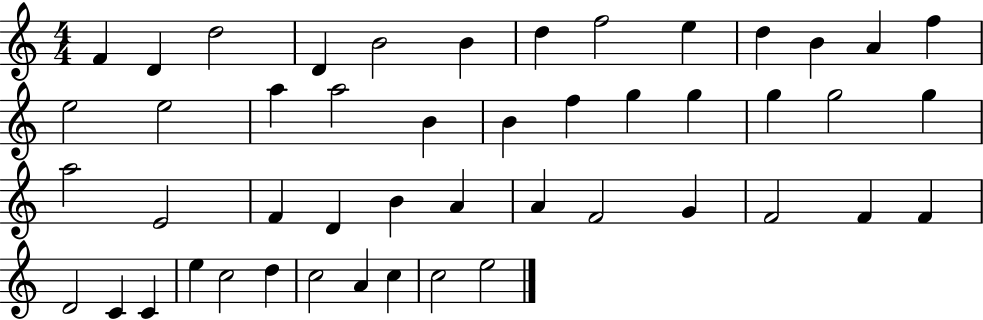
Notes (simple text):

F4/q D4/q D5/h D4/q B4/h B4/q D5/q F5/h E5/q D5/q B4/q A4/q F5/q E5/h E5/h A5/q A5/h B4/q B4/q F5/q G5/q G5/q G5/q G5/h G5/q A5/h E4/h F4/q D4/q B4/q A4/q A4/q F4/h G4/q F4/h F4/q F4/q D4/h C4/q C4/q E5/q C5/h D5/q C5/h A4/q C5/q C5/h E5/h